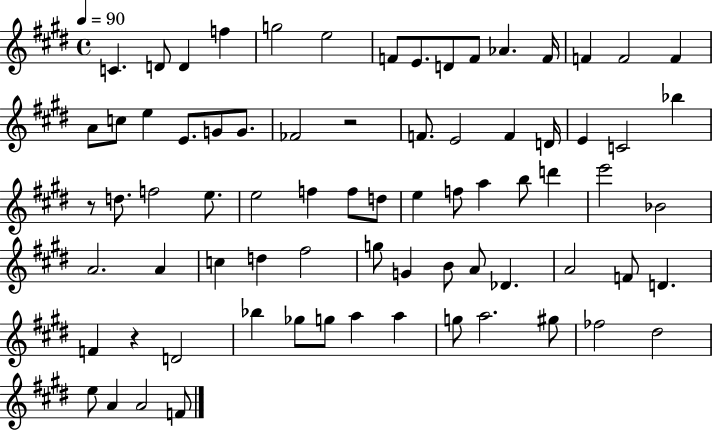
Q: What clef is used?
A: treble